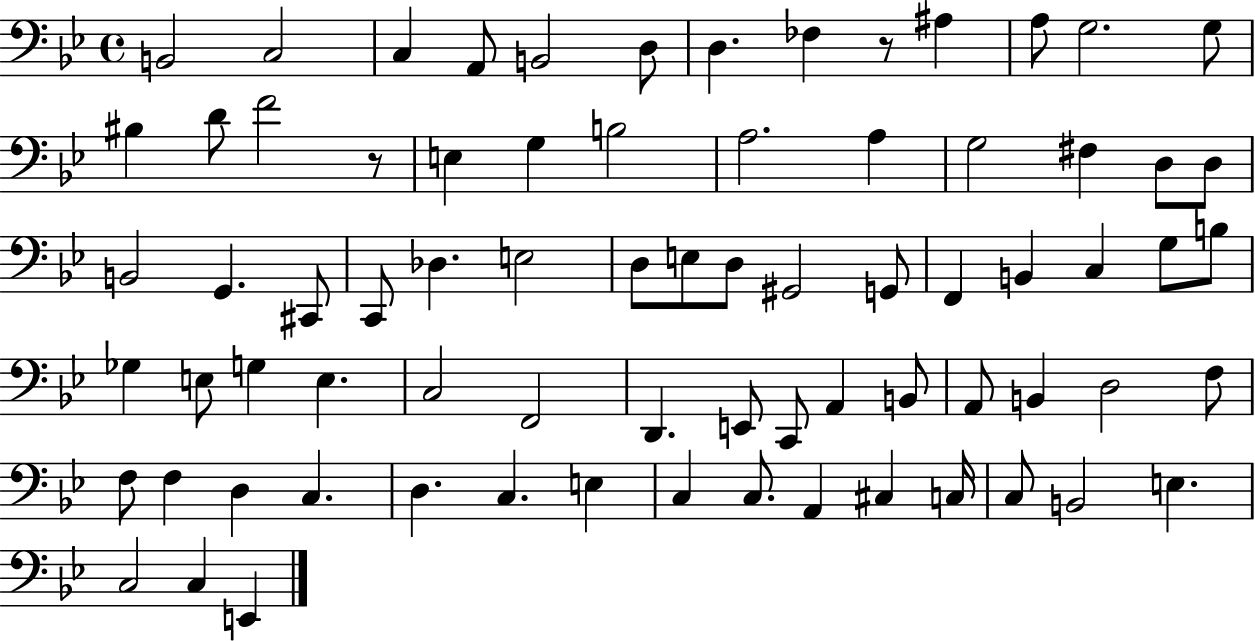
{
  \clef bass
  \time 4/4
  \defaultTimeSignature
  \key bes \major
  b,2 c2 | c4 a,8 b,2 d8 | d4. fes4 r8 ais4 | a8 g2. g8 | \break bis4 d'8 f'2 r8 | e4 g4 b2 | a2. a4 | g2 fis4 d8 d8 | \break b,2 g,4. cis,8 | c,8 des4. e2 | d8 e8 d8 gis,2 g,8 | f,4 b,4 c4 g8 b8 | \break ges4 e8 g4 e4. | c2 f,2 | d,4. e,8 c,8 a,4 b,8 | a,8 b,4 d2 f8 | \break f8 f4 d4 c4. | d4. c4. e4 | c4 c8. a,4 cis4 c16 | c8 b,2 e4. | \break c2 c4 e,4 | \bar "|."
}